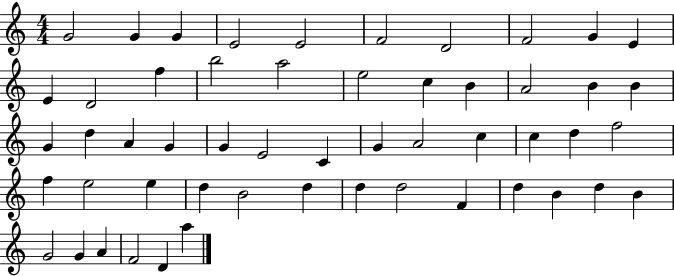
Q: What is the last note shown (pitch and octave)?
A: A5